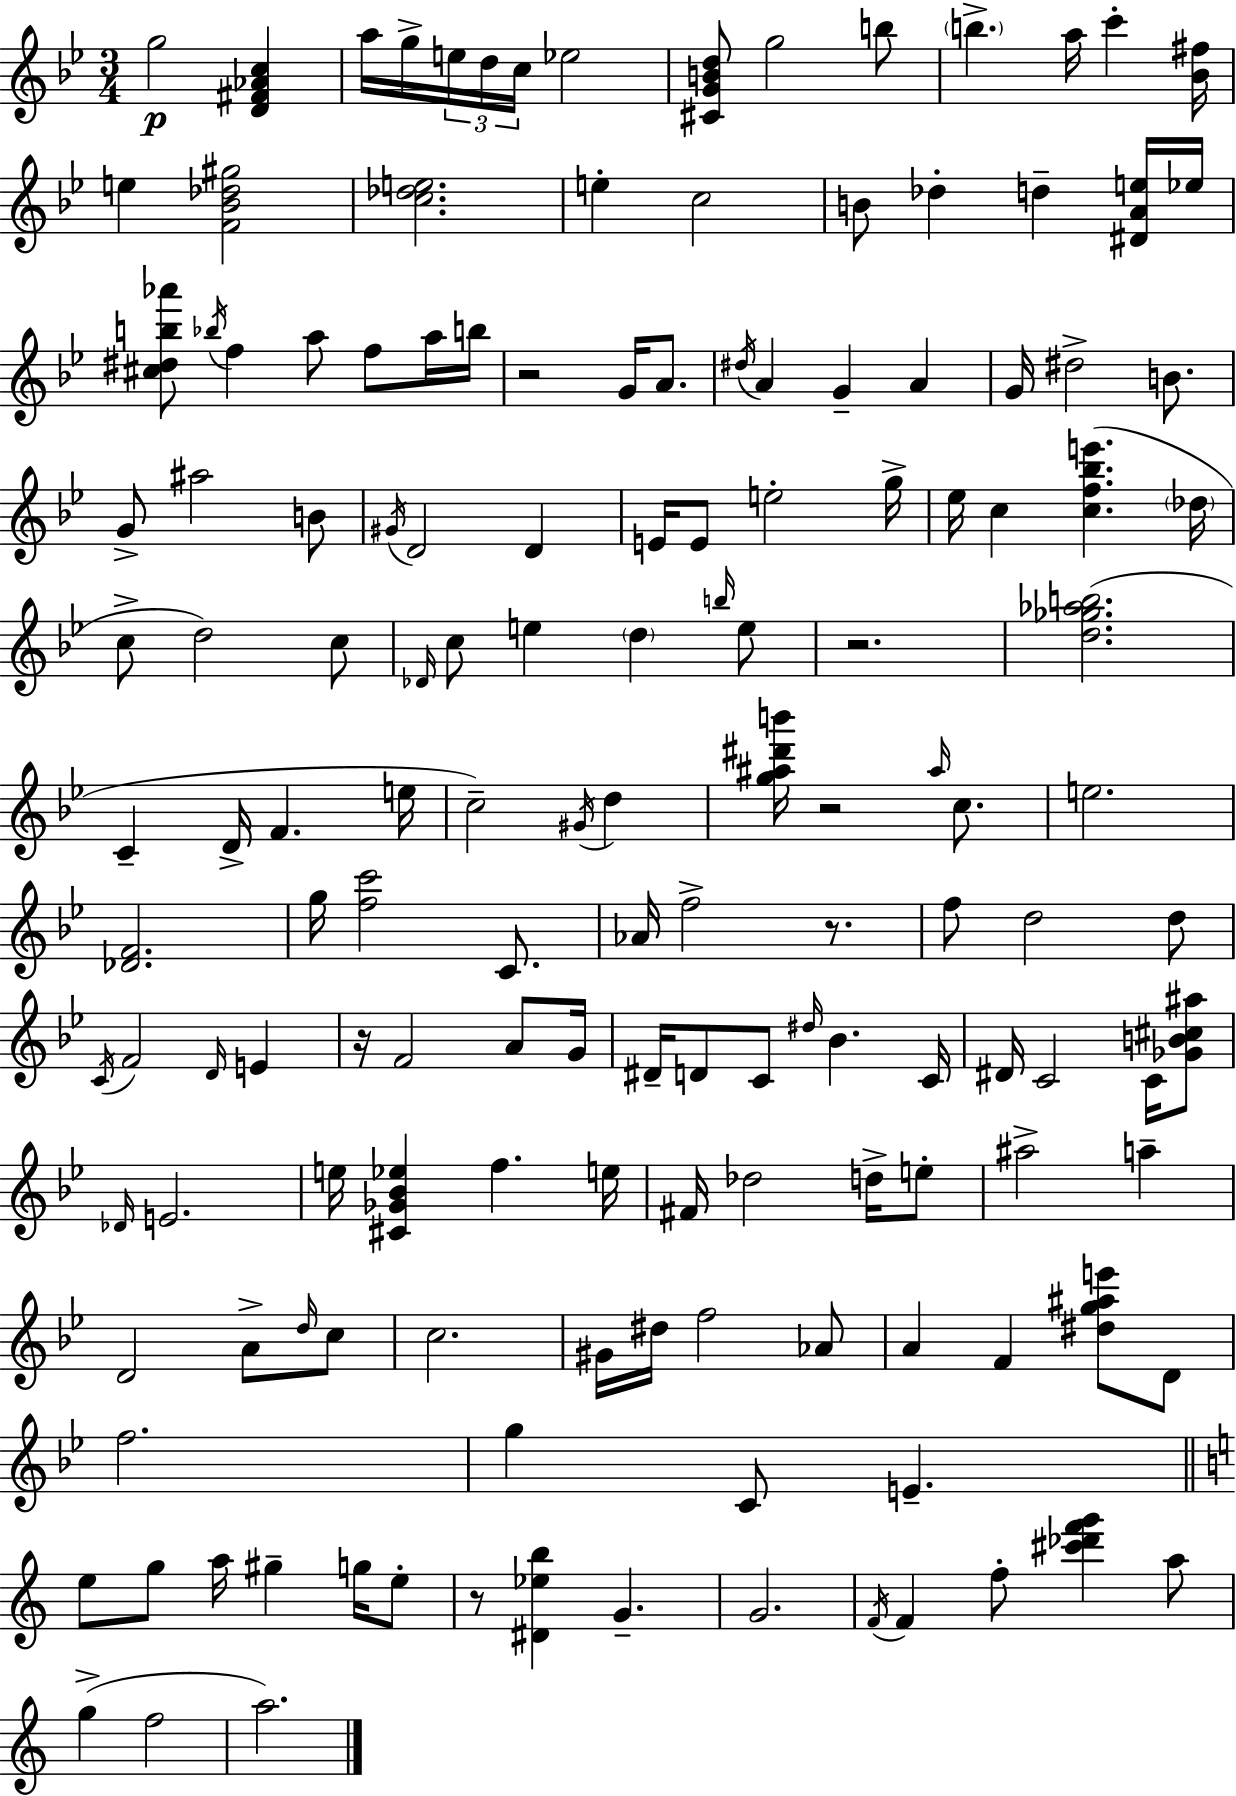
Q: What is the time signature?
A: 3/4